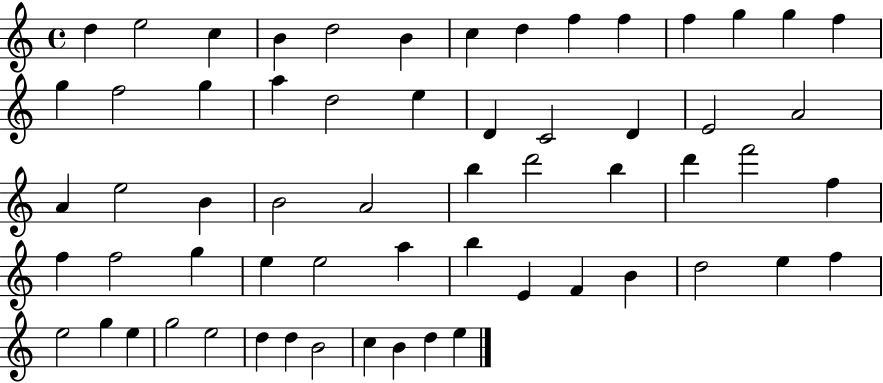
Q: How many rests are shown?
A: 0